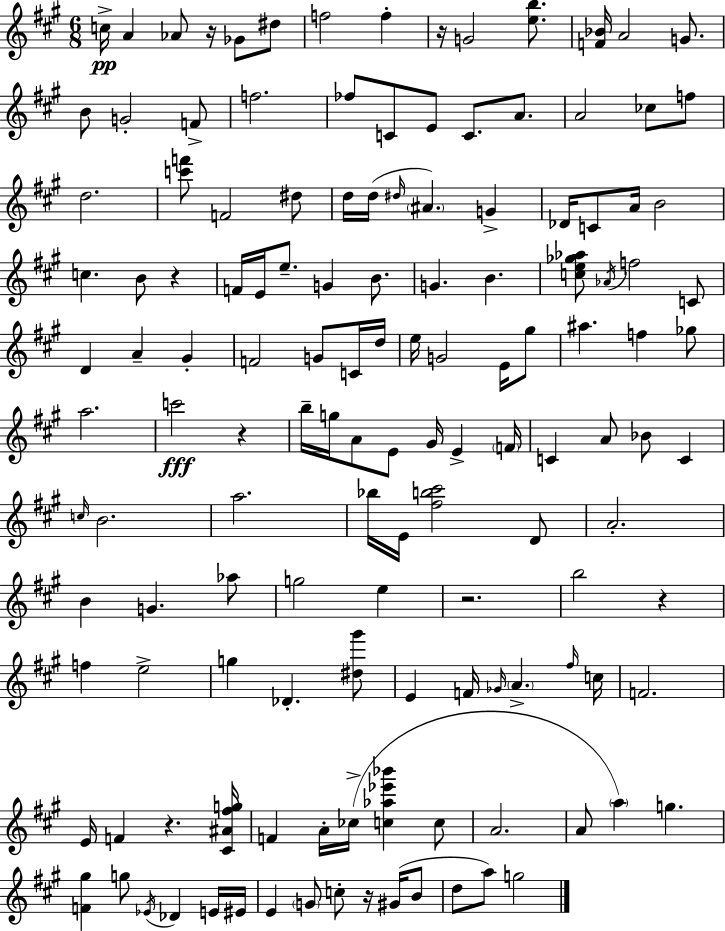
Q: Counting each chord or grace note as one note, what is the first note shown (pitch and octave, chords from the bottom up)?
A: C5